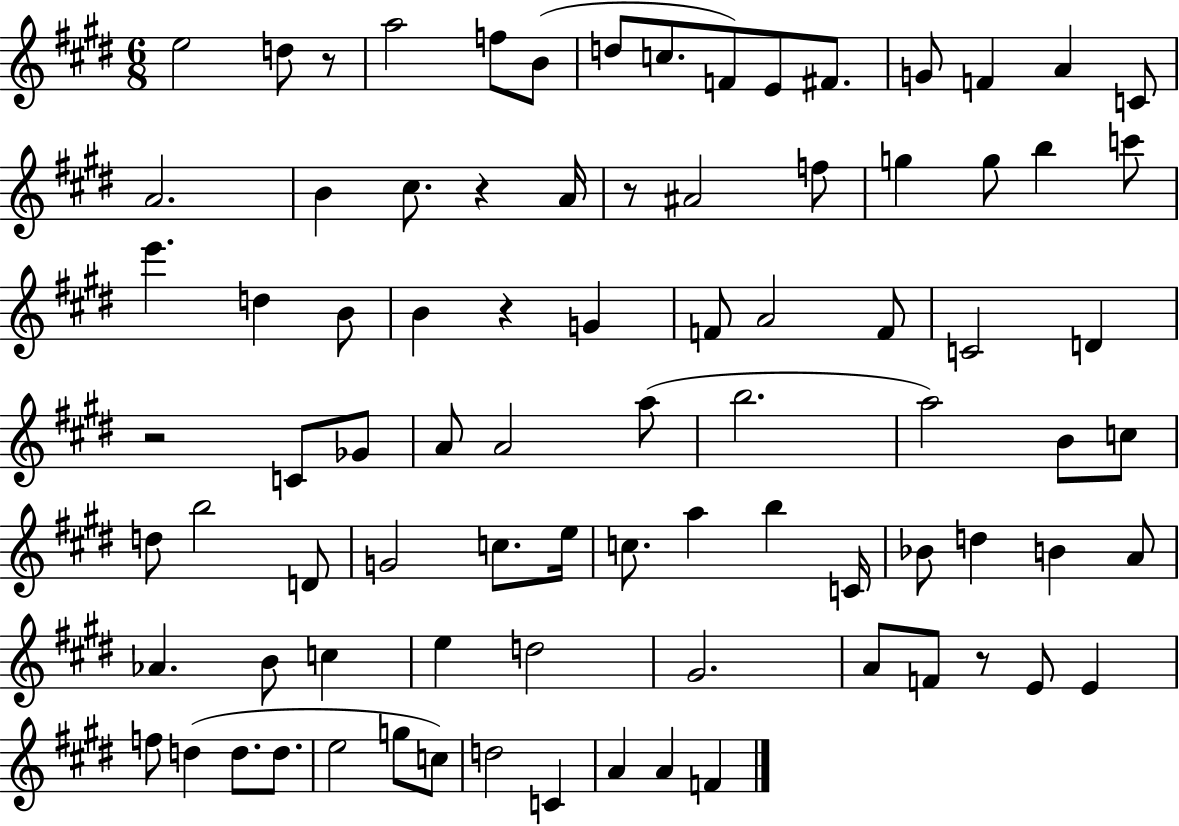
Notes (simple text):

E5/h D5/e R/e A5/h F5/e B4/e D5/e C5/e. F4/e E4/e F#4/e. G4/e F4/q A4/q C4/e A4/h. B4/q C#5/e. R/q A4/s R/e A#4/h F5/e G5/q G5/e B5/q C6/e E6/q. D5/q B4/e B4/q R/q G4/q F4/e A4/h F4/e C4/h D4/q R/h C4/e Gb4/e A4/e A4/h A5/e B5/h. A5/h B4/e C5/e D5/e B5/h D4/e G4/h C5/e. E5/s C5/e. A5/q B5/q C4/s Bb4/e D5/q B4/q A4/e Ab4/q. B4/e C5/q E5/q D5/h G#4/h. A4/e F4/e R/e E4/e E4/q F5/e D5/q D5/e. D5/e. E5/h G5/e C5/e D5/h C4/q A4/q A4/q F4/q